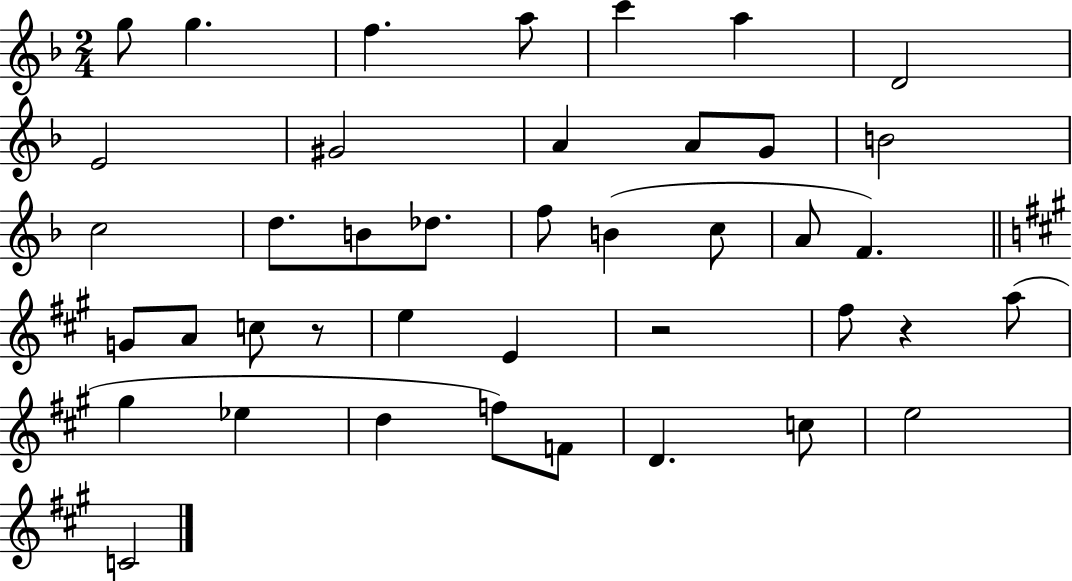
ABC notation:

X:1
T:
M:2/4
L:1/8
K:F
g g3 | f3 a | c'2 a2 | D4 |
E4 | ^G4 | A2 A G | =B4 |
c4 | d3/2 =B _d3/2 | f (=B2 c | A F3) ||
K:A
=G A =c z | e2 E2 | z4 | f z2 (a |
g2 _e2 | d2 =f) =F | D3 =c | e4 |
=C4 |]